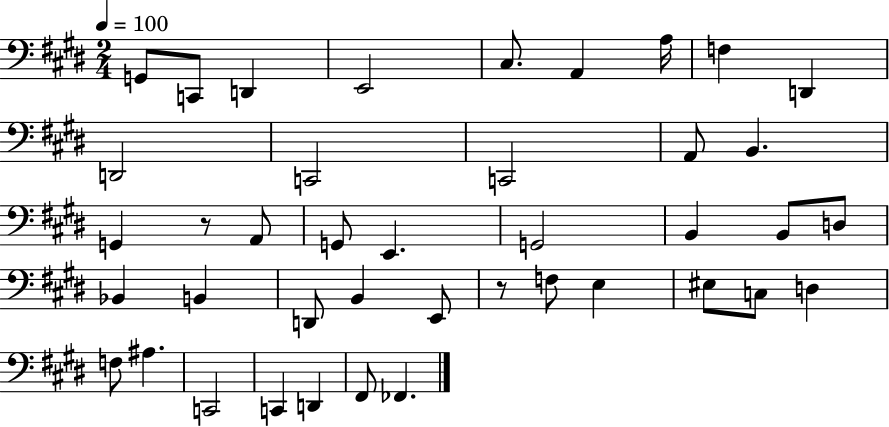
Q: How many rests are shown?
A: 2